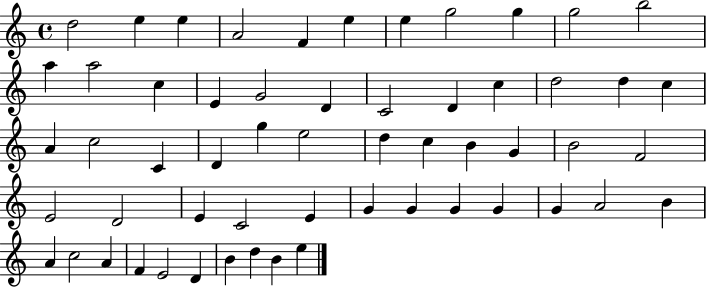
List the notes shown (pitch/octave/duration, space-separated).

D5/h E5/q E5/q A4/h F4/q E5/q E5/q G5/h G5/q G5/h B5/h A5/q A5/h C5/q E4/q G4/h D4/q C4/h D4/q C5/q D5/h D5/q C5/q A4/q C5/h C4/q D4/q G5/q E5/h D5/q C5/q B4/q G4/q B4/h F4/h E4/h D4/h E4/q C4/h E4/q G4/q G4/q G4/q G4/q G4/q A4/h B4/q A4/q C5/h A4/q F4/q E4/h D4/q B4/q D5/q B4/q E5/q